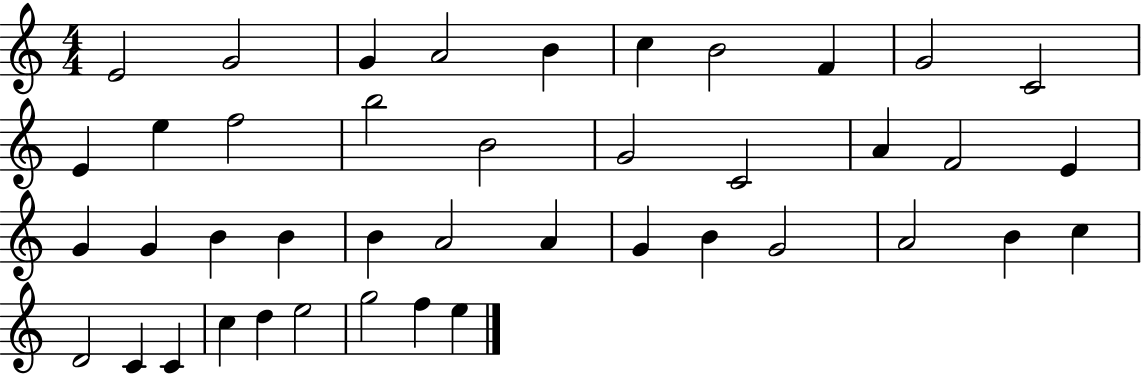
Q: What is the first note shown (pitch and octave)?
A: E4